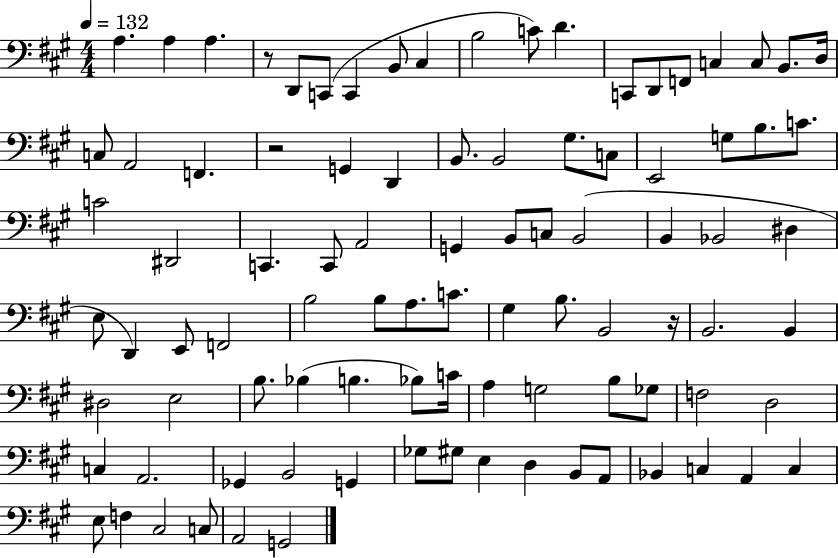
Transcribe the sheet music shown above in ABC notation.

X:1
T:
M:4/4
L:1/8
Q:1/4=132
K:A clef=bass
A,3 A,2 A,3 | z D,, (=C,, =C,,2 B,, ^C,2 | B,4 =C) D3 | =C,, D,, =F,, =C,2 =C, B,,3/2 D,/2 |
=C, A,,4 =F,,3 | z4 =G,,2 D,,2 | B,,3/2 B,,4 G,3/2 =C, | E,,4 =G, B,3/2 =C3/2 |
=C4 ^D,,4 | =C,,3 =C,, A,,4 | =G,,2 B,, =C, (B,,4 | B,,2 _B,,4 ^D,2 |
E, D,,2) E,, =F,,4 | B,4 B, A,3/2 =C3/2 | G,2 B,3/2 B,,4 z/2 | B,,6 B,,2 |
^D,4 E,4 | B,3/2 (_B,2 =B,3 _B,) =C/2 | A,2 =G,4 B, _G, | =F,4 D,4 |
=C,2 A,,6 | _G,,2 B,,4 =G,,2 | _G, ^G, E,2 D,2 B,, A,, | _B,,2 =C,2 A,,2 =C,2 |
E, =F,2 C,4 =C, | A,,4 =G,,4 |]